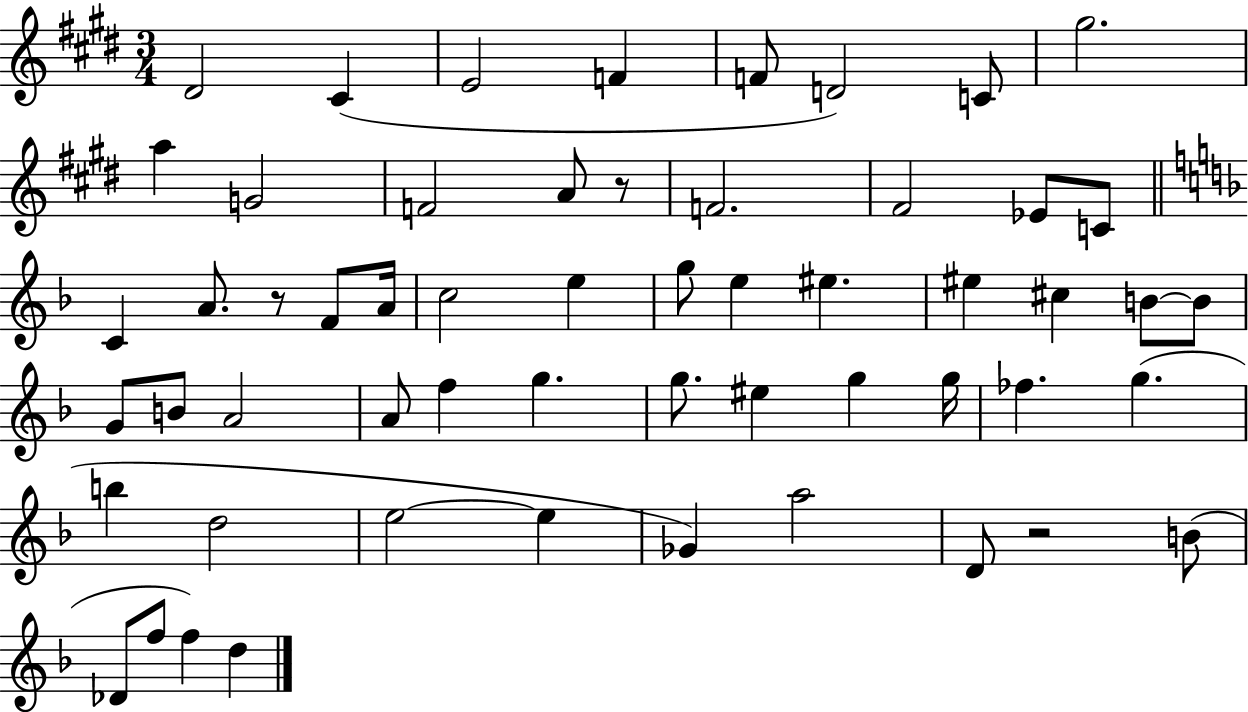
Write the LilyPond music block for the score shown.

{
  \clef treble
  \numericTimeSignature
  \time 3/4
  \key e \major
  dis'2 cis'4( | e'2 f'4 | f'8 d'2) c'8 | gis''2. | \break a''4 g'2 | f'2 a'8 r8 | f'2. | fis'2 ees'8 c'8 | \break \bar "||" \break \key d \minor c'4 a'8. r8 f'8 a'16 | c''2 e''4 | g''8 e''4 eis''4. | eis''4 cis''4 b'8~ b'8 | \break g'8 b'8 a'2 | a'8 f''4 g''4. | g''8. eis''4 g''4 g''16 | fes''4. g''4.( | \break b''4 d''2 | e''2~ e''4 | ges'4) a''2 | d'8 r2 b'8( | \break des'8 f''8 f''4) d''4 | \bar "|."
}